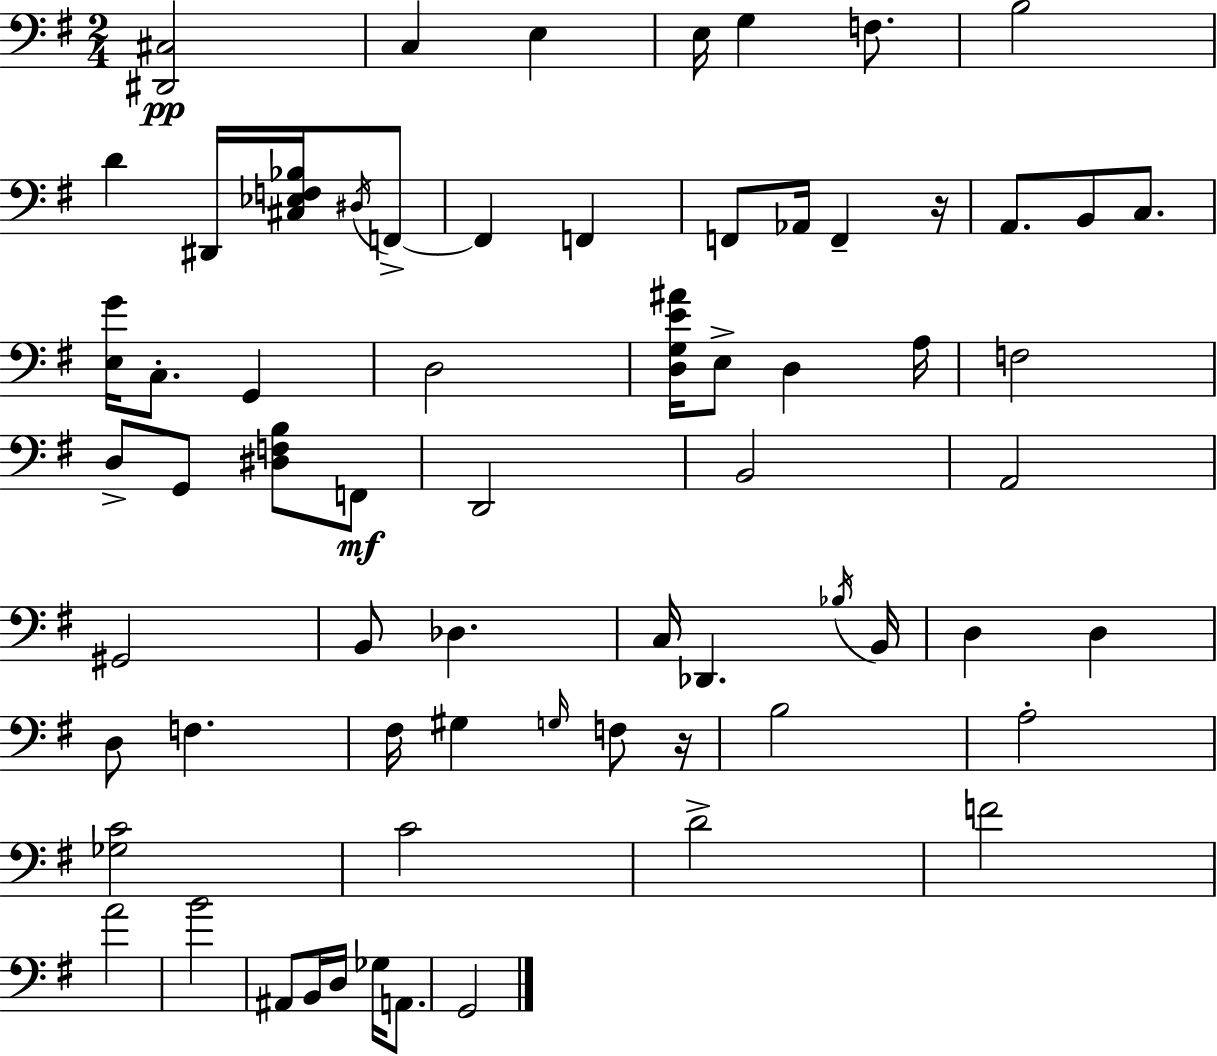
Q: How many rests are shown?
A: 2